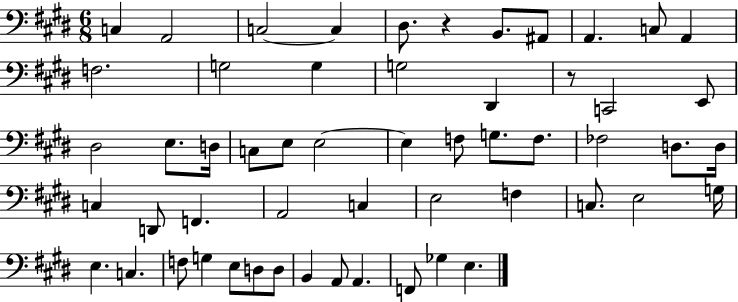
C3/q A2/h C3/h C3/q D#3/e. R/q B2/e. A#2/e A2/q. C3/e A2/q F3/h. G3/h G3/q G3/h D#2/q R/e C2/h E2/e D#3/h E3/e. D3/s C3/e E3/e E3/h E3/q F3/e G3/e. F3/e. Fb3/h D3/e. D3/s C3/q D2/e F2/q. A2/h C3/q E3/h F3/q C3/e. E3/h G3/s E3/q. C3/q. F3/e G3/q E3/e D3/e D3/e B2/q A2/e A2/q. F2/e Gb3/q E3/q.